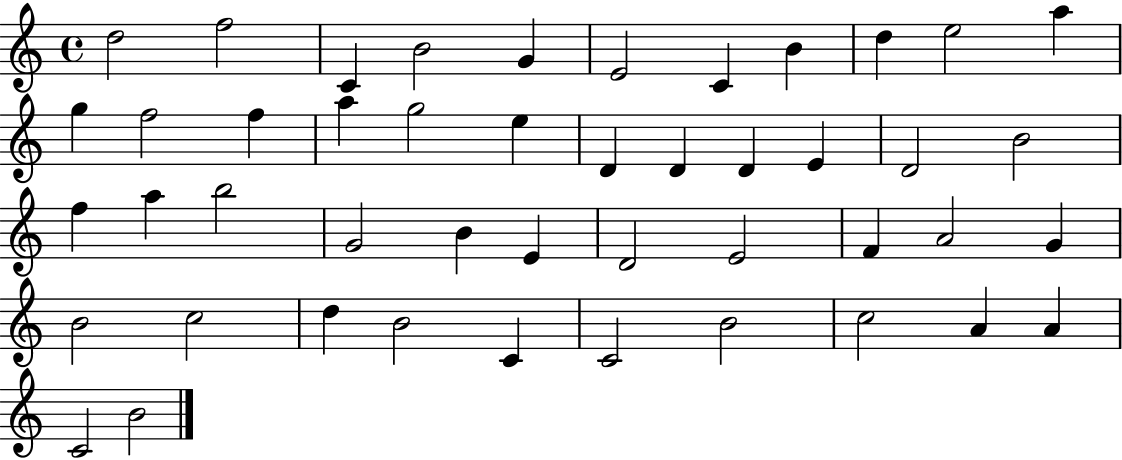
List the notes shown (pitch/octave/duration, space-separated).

D5/h F5/h C4/q B4/h G4/q E4/h C4/q B4/q D5/q E5/h A5/q G5/q F5/h F5/q A5/q G5/h E5/q D4/q D4/q D4/q E4/q D4/h B4/h F5/q A5/q B5/h G4/h B4/q E4/q D4/h E4/h F4/q A4/h G4/q B4/h C5/h D5/q B4/h C4/q C4/h B4/h C5/h A4/q A4/q C4/h B4/h